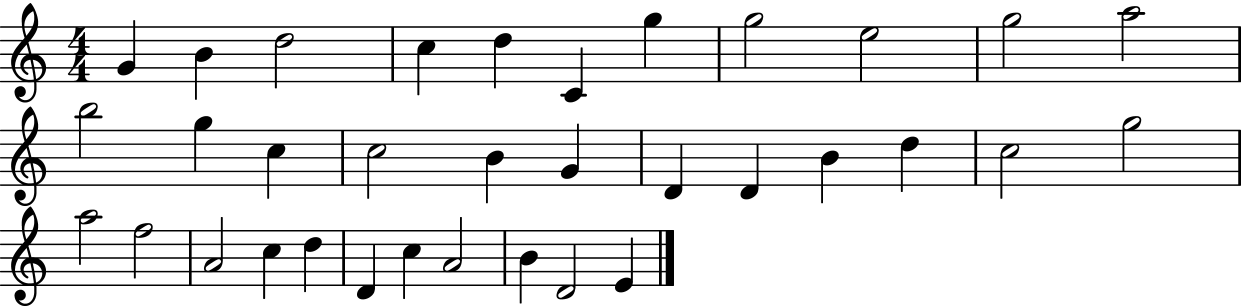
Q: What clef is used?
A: treble